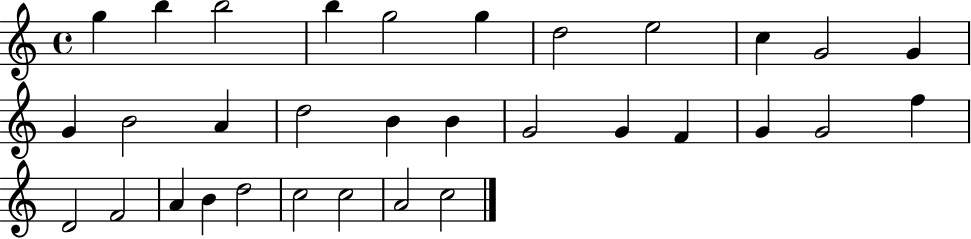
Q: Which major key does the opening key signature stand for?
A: C major